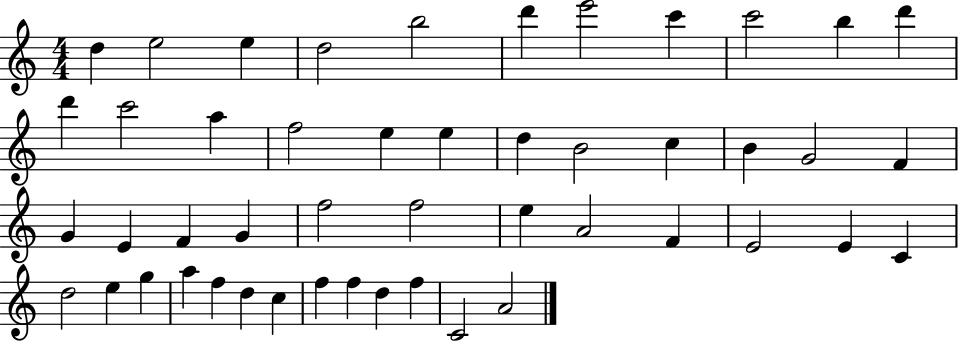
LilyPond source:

{
  \clef treble
  \numericTimeSignature
  \time 4/4
  \key c \major
  d''4 e''2 e''4 | d''2 b''2 | d'''4 e'''2 c'''4 | c'''2 b''4 d'''4 | \break d'''4 c'''2 a''4 | f''2 e''4 e''4 | d''4 b'2 c''4 | b'4 g'2 f'4 | \break g'4 e'4 f'4 g'4 | f''2 f''2 | e''4 a'2 f'4 | e'2 e'4 c'4 | \break d''2 e''4 g''4 | a''4 f''4 d''4 c''4 | f''4 f''4 d''4 f''4 | c'2 a'2 | \break \bar "|."
}